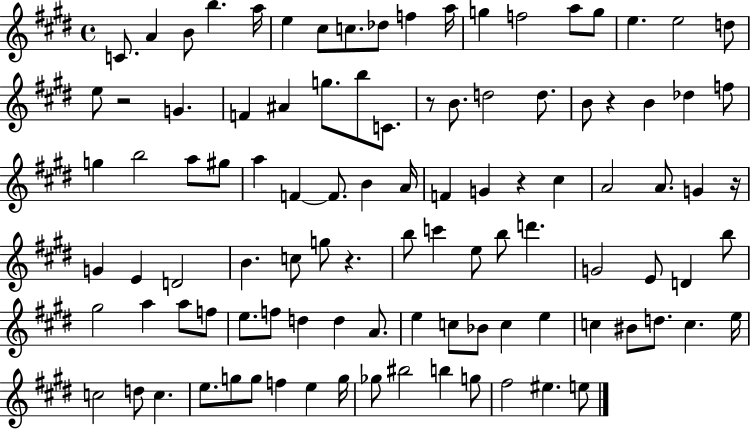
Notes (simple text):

C4/e. A4/q B4/e B5/q. A5/s E5/q C#5/e C5/e. Db5/e F5/q A5/s G5/q F5/h A5/e G5/e E5/q. E5/h D5/e E5/e R/h G4/q. F4/q A#4/q G5/e. B5/e C4/e. R/e B4/e. D5/h D5/e. B4/e R/q B4/q Db5/q F5/e G5/q B5/h A5/e G#5/e A5/q F4/q F4/e. B4/q A4/s F4/q G4/q R/q C#5/q A4/h A4/e. G4/q R/s G4/q E4/q D4/h B4/q. C5/e G5/e R/q. B5/e C6/q E5/e B5/e D6/q. G4/h E4/e D4/q B5/e G#5/h A5/q A5/e F5/e E5/e. F5/e D5/q D5/q A4/e. E5/q C5/e Bb4/e C5/q E5/q C5/q B#4/e D5/e. C5/q. E5/s C5/h D5/e C5/q. E5/e. G5/e G5/e F5/q E5/q G5/s Gb5/e B#5/h B5/q G5/e F#5/h E#5/q. E5/e